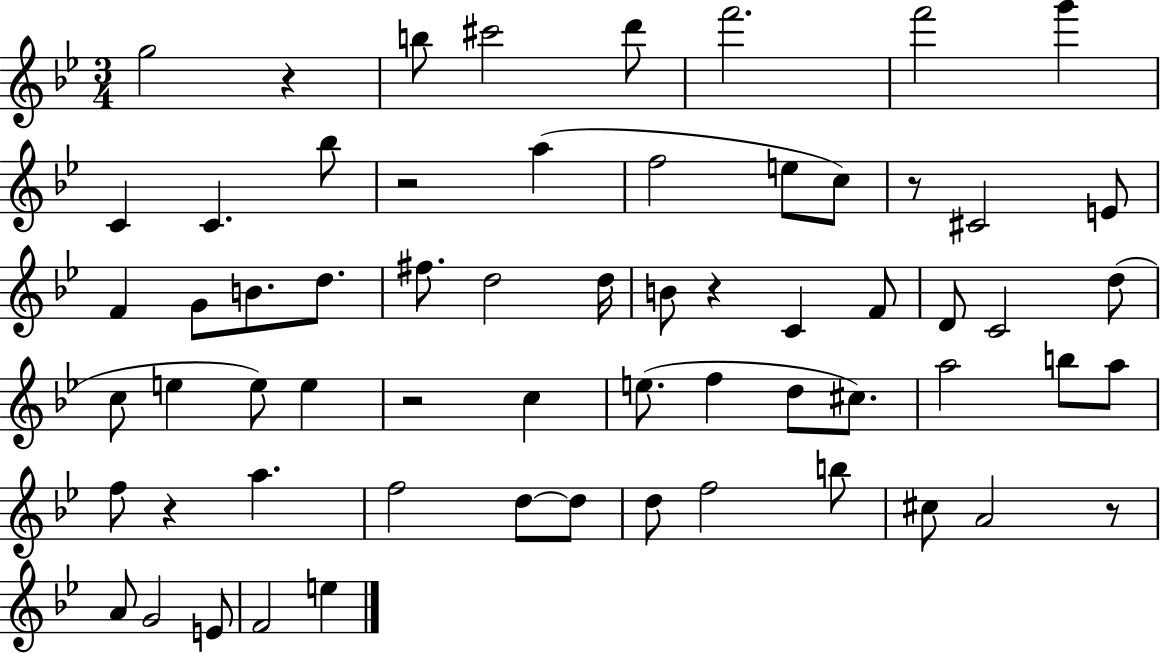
X:1
T:
M:3/4
L:1/8
K:Bb
g4 z2 | =b ^c'4 d' | f'6 | f'4 g'2 |
C2 C3 b | z4 (a2 | f4 =e c) | z ^C4 =E |
F2 G =B3/2 d3/2 | ^f3/2 d4 d/2 | =B z2 C2 F | D C4 (d |
c =e2 =e) =e2 | z4 c2 | (=e3/2 f2 d ^c3/2) | a4 =b a |
f z2 a3 | f4 d- d | d f4 =b | ^c A4 z |
A G4 =E | F4 =e2 |]